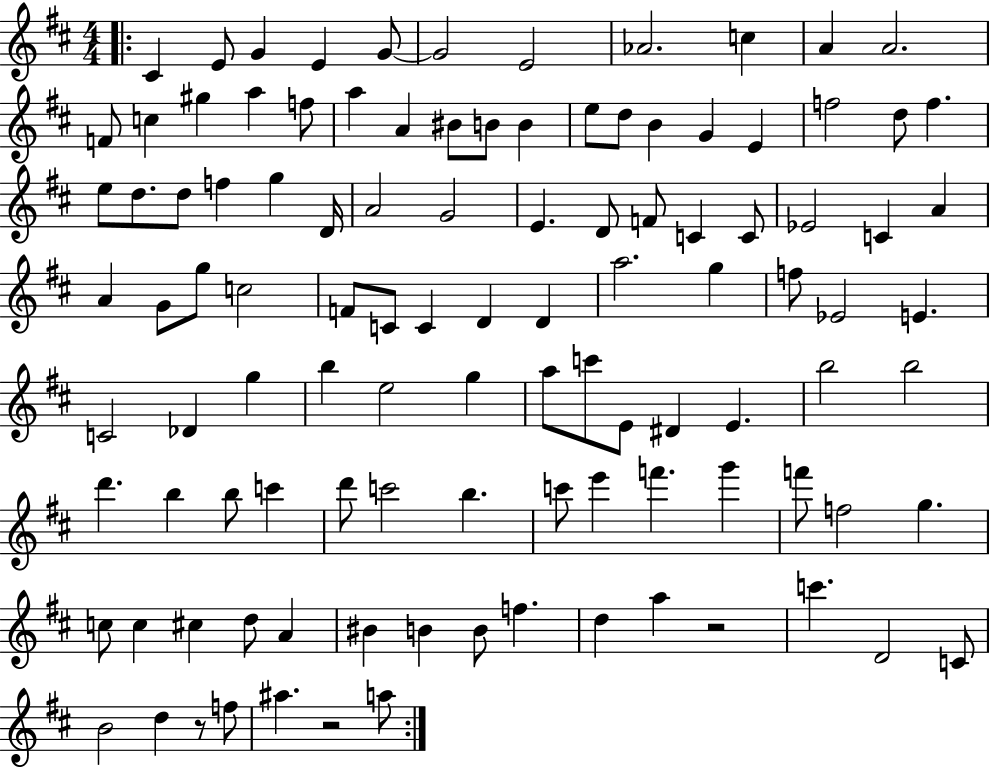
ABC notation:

X:1
T:
M:4/4
L:1/8
K:D
|: C2 E G2 E2 G- | G4 E4 | _A6 =c2 | A2 A6 |
=F =c2 ^g2 a2 =f | a2 A2 ^B =B =B2 | e d B2 G2 E2 | =f4 d =f3 |
e d3/2 d =f2 g2 D/2 | A4 G4 | E3 D =F =C2 =C | _E4 =C2 A2 |
A2 G g =c4 | =F =C =C2 D2 D2 | a6 g2 | =f _E4 =E3 |
=C4 _D2 g2 | b2 e4 g2 | a =c' E ^D2 E3 | b4 b4 |
d'3 b2 b =c'2 | d' =c'4 b3 | =c' e'2 =f'3 g'2 | =f' =f4 g3 |
=c =c2 ^c2 d A2 | ^B2 =B2 =B =f3 | d2 a2 z4 | =c'3 D4 =C |
B4 d2 z =f | ^a3 z4 =a :|